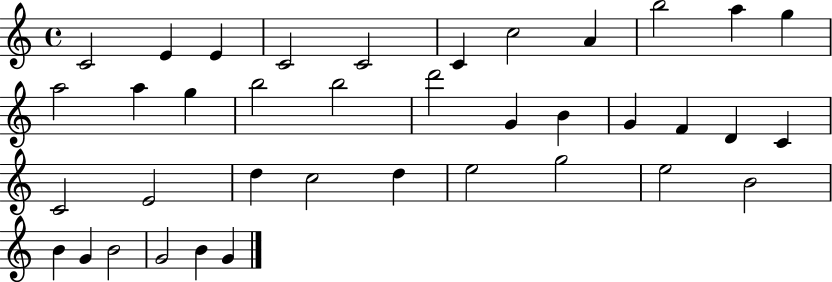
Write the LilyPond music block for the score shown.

{
  \clef treble
  \time 4/4
  \defaultTimeSignature
  \key c \major
  c'2 e'4 e'4 | c'2 c'2 | c'4 c''2 a'4 | b''2 a''4 g''4 | \break a''2 a''4 g''4 | b''2 b''2 | d'''2 g'4 b'4 | g'4 f'4 d'4 c'4 | \break c'2 e'2 | d''4 c''2 d''4 | e''2 g''2 | e''2 b'2 | \break b'4 g'4 b'2 | g'2 b'4 g'4 | \bar "|."
}